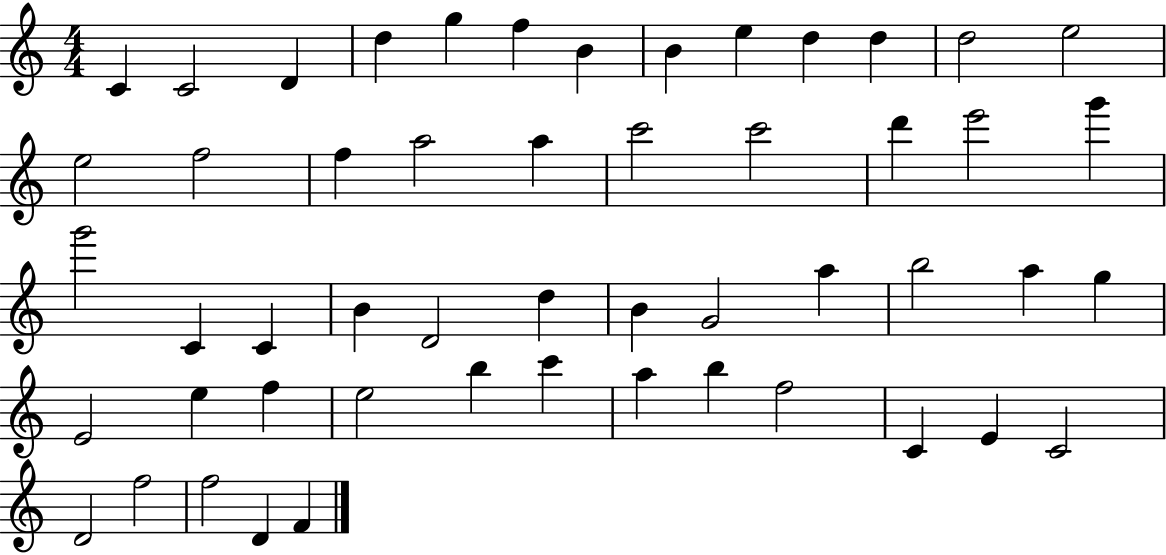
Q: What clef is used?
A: treble